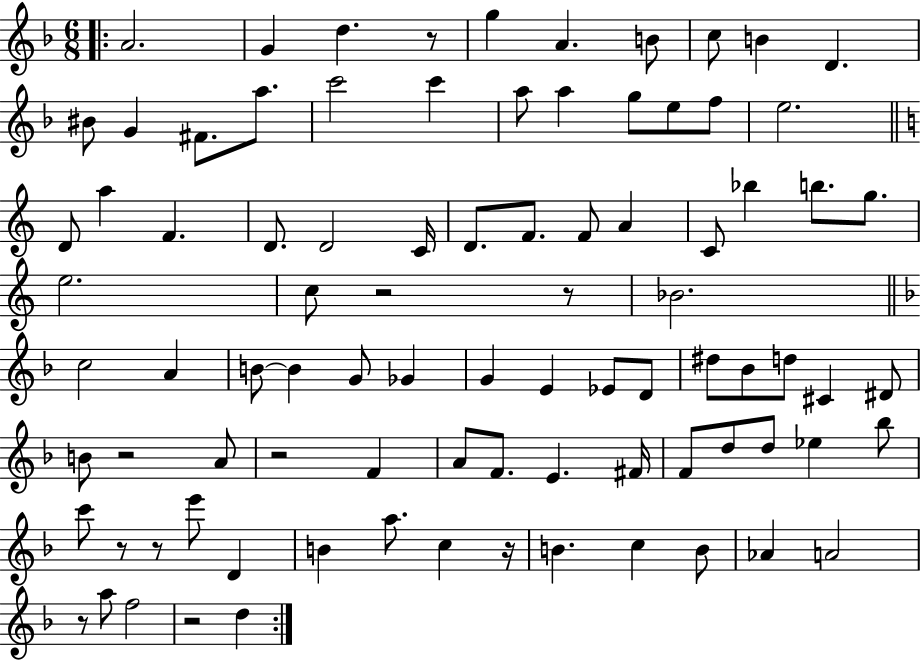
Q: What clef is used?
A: treble